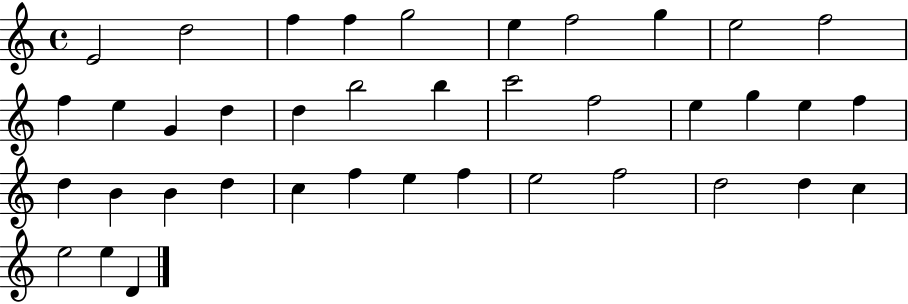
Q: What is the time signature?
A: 4/4